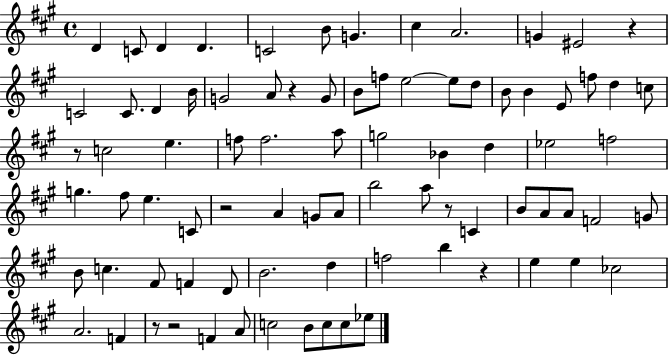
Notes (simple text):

D4/q C4/e D4/q D4/q. C4/h B4/e G4/q. C#5/q A4/h. G4/q E#4/h R/q C4/h C4/e. D4/q B4/s G4/h A4/e R/q G4/e B4/e F5/e E5/h E5/e D5/e B4/e B4/q E4/e F5/e D5/q C5/e R/e C5/h E5/q. F5/e F5/h. A5/e G5/h Bb4/q D5/q Eb5/h F5/h G5/q. F#5/e E5/q. C4/e R/h A4/q G4/e A4/e B5/h A5/e R/e C4/q B4/e A4/e A4/e F4/h G4/e B4/e C5/q. F#4/e F4/q D4/e B4/h. D5/q F5/h B5/q R/q E5/q E5/q Cb5/h A4/h. F4/q R/e R/h F4/q A4/e C5/h B4/e C5/e C5/e Eb5/e